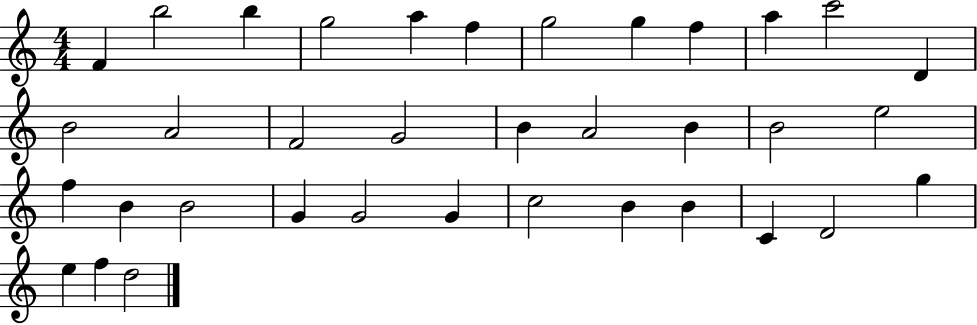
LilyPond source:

{
  \clef treble
  \numericTimeSignature
  \time 4/4
  \key c \major
  f'4 b''2 b''4 | g''2 a''4 f''4 | g''2 g''4 f''4 | a''4 c'''2 d'4 | \break b'2 a'2 | f'2 g'2 | b'4 a'2 b'4 | b'2 e''2 | \break f''4 b'4 b'2 | g'4 g'2 g'4 | c''2 b'4 b'4 | c'4 d'2 g''4 | \break e''4 f''4 d''2 | \bar "|."
}